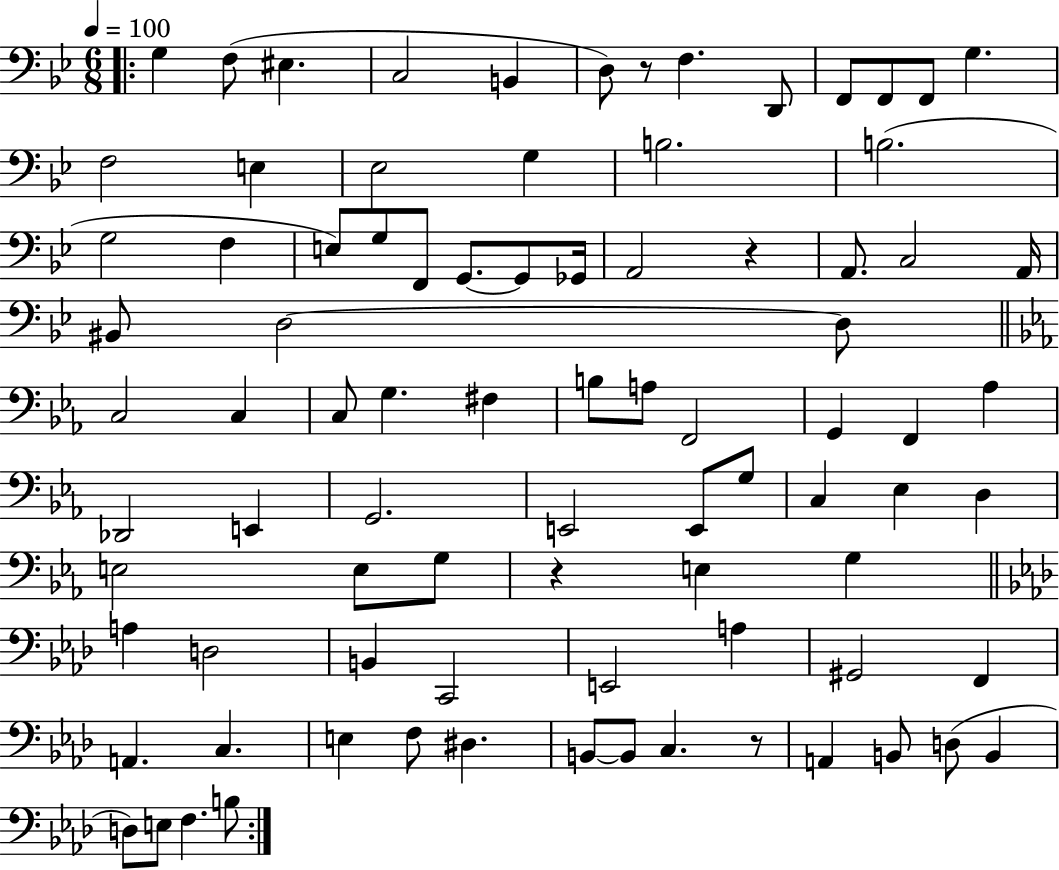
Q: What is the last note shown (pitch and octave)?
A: B3